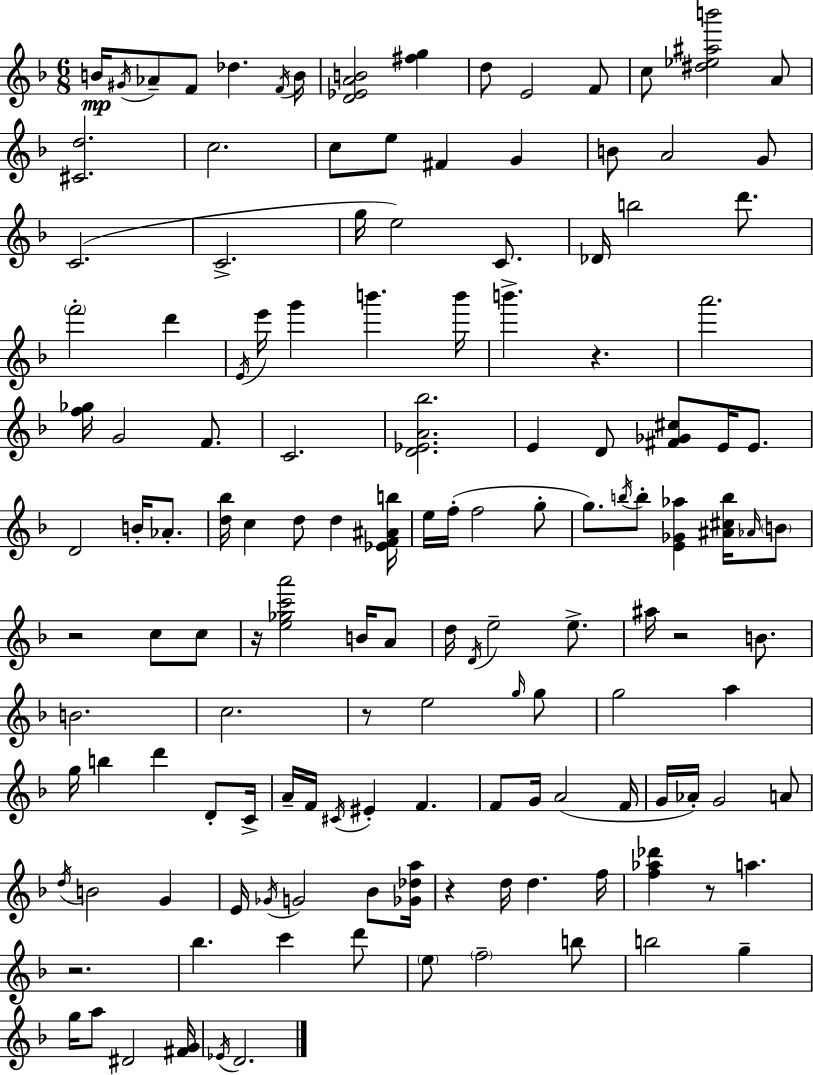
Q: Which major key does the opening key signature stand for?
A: F major